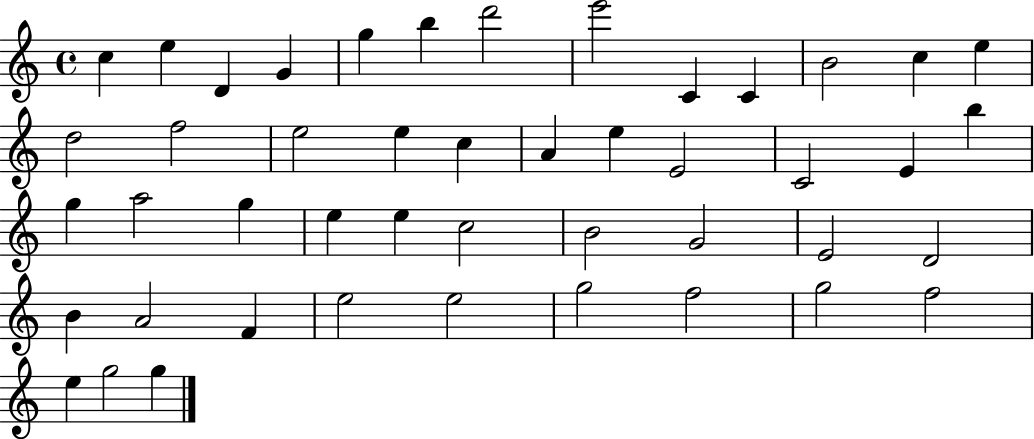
X:1
T:
M:C
L:1/8
K:C
c2 e2 D2 G2 | g2 b2 d'4 | e'4 C2 C2 | B4 c2 e2 |
d4 f4 | e4 e2 c2 | A2 e2 E4 | C4 E2 b2 |
g2 a4 g2 | e2 e2 c4 | B4 G4 | E4 D4 |
B2 A4 F2 | e4 e4 | g4 f4 | g4 f4 |
e2 g4 g2 |]